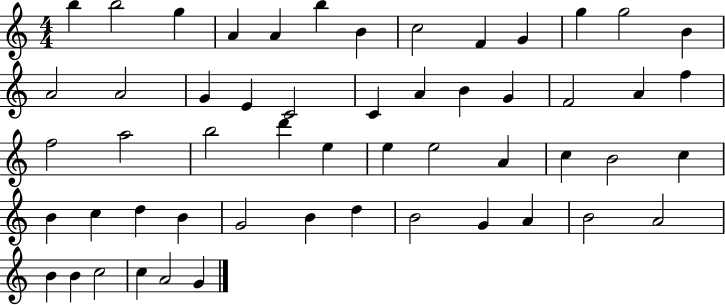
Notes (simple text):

B5/q B5/h G5/q A4/q A4/q B5/q B4/q C5/h F4/q G4/q G5/q G5/h B4/q A4/h A4/h G4/q E4/q C4/h C4/q A4/q B4/q G4/q F4/h A4/q F5/q F5/h A5/h B5/h D6/q E5/q E5/q E5/h A4/q C5/q B4/h C5/q B4/q C5/q D5/q B4/q G4/h B4/q D5/q B4/h G4/q A4/q B4/h A4/h B4/q B4/q C5/h C5/q A4/h G4/q